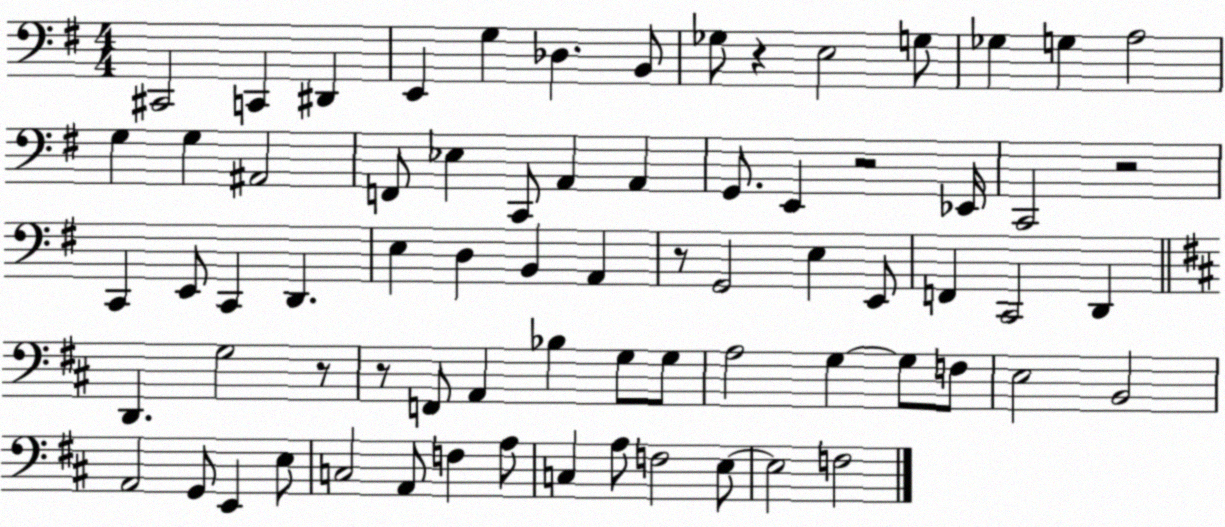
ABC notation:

X:1
T:
M:4/4
L:1/8
K:G clef=bass
^C,,4 =C,,2 ^D,,2 | E,,2 G,2 _D,3 B,, | _G, z2 E,4 =G, | _G,2 =G,2 A,4 |
G,2 G,2 ^A,,4 | =F,, _E,2 C,, A,,2 A,,2 | G,,3/2 E,,2 z4 _E,,/2 | C,,4 z4 |
C,,2 E,, C,,2 D,,3 | E,2 D,2 B,,2 A,,2 | z G,,4 E,2 E,, | =F,,2 C,,4 D,,2 ||
K:D clef=bass
D,,3 G,4 z | z =F,, A,,2 _B,2 G, G, | A,4 G,2- G, =F, | E,4 B,,4 |
A,,4 G,, E,,2 E, | =C,4 A,, =F,2 A, | =C,2 A, =F,4 E,- | E,4 =F,4 |]